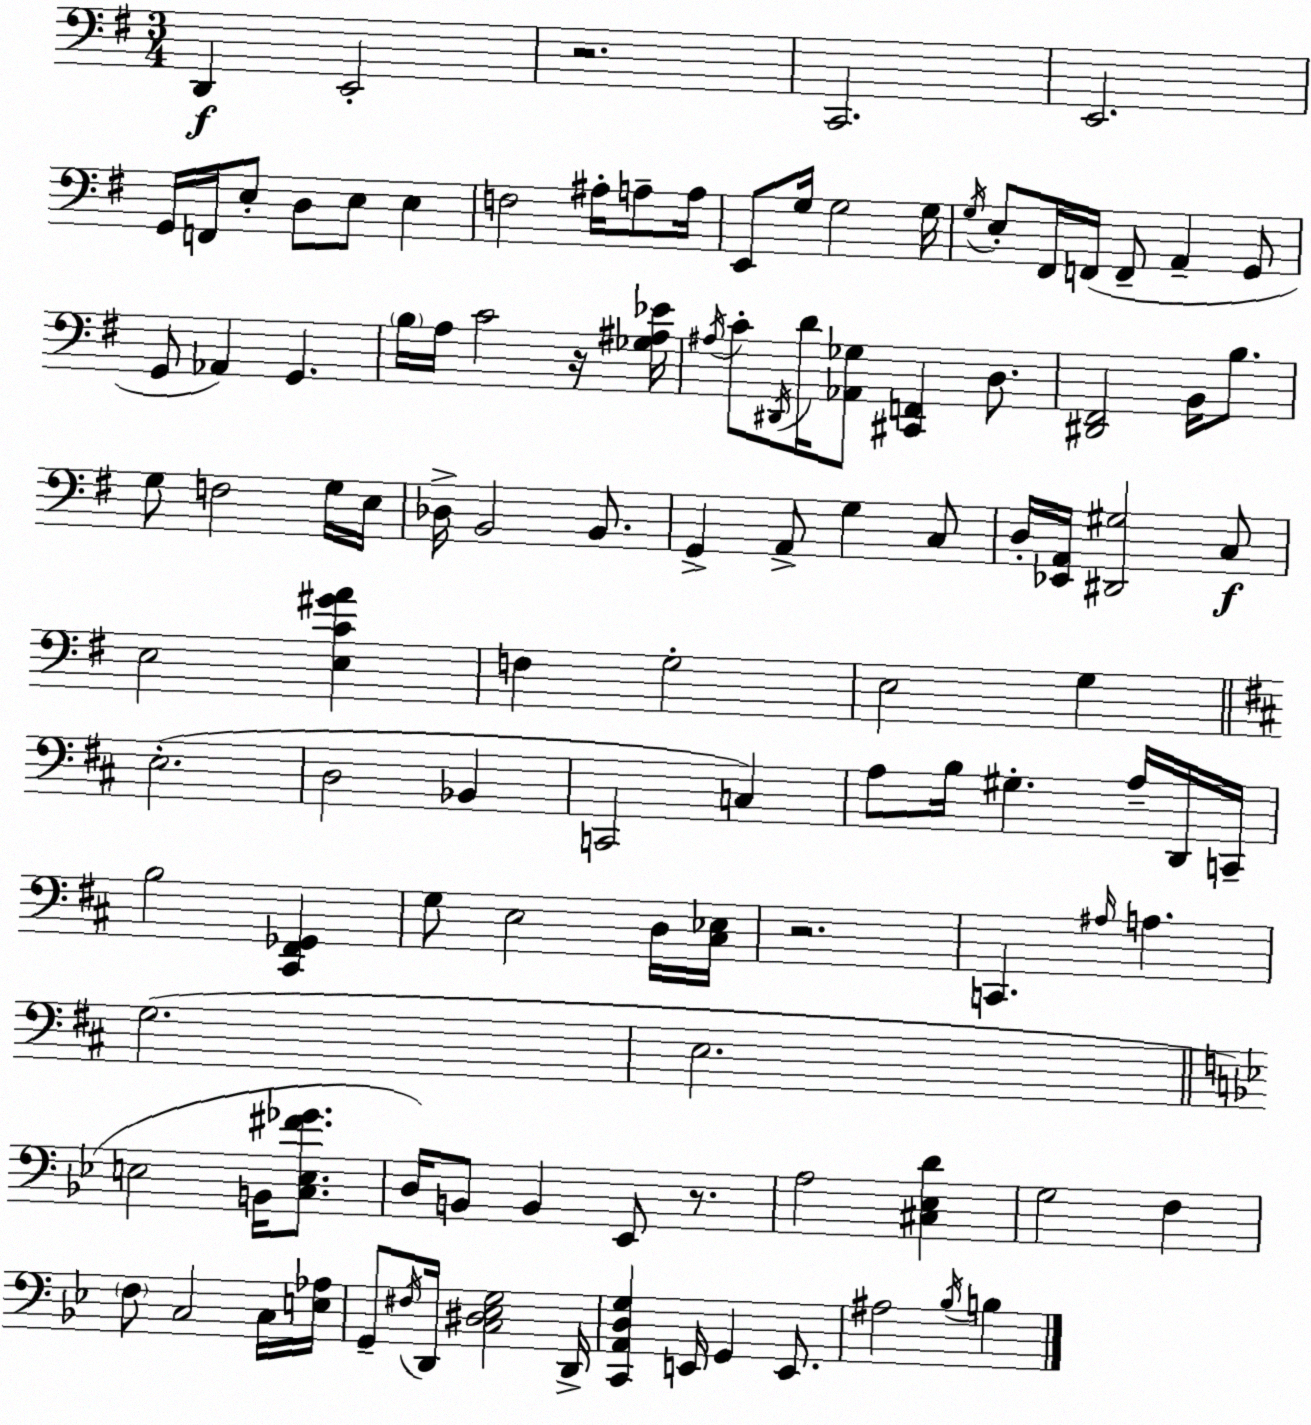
X:1
T:
M:3/4
L:1/8
K:Em clef=bass
!f!D,,2 .E,,4 | z6 | C,,6 | E,,6 |
G,,/2 =F,,/2 .E, D, E, E,2 | =F,4 .^A,/2 !tenuto!=A, =A,/2 | E,, G,/2 G,4 G,/2 | {/G,/2} .E, F,,/2 (=F,,/2 !tenuto!=F,, !tenuto!A,,2 G,, |
G,, _A,,2) G,,3 | B,/2 A,/2 C4 z/2 [_G,^A,_E]/2 | {/^A,/2} .C {/^D,,/2} =D/2 [_A,,_G,] [^C,,=F,,]2 =D,3/2 | [^D,,F,,]4 B,,/2 B,3/2 |
G, =F,4 G,/2 E,/2 | !accent!_D,/2 B,,4 B,,3/2 | !accent!G,,2 !accent!A,, G,2 C, | .D,/2 [_E,,A,,]/2 [^D,,^G,]4 !f!C, |
E,4 [E,C^GA]2 | =F,2 .G,4 | E,4 G,2 ||
K:Bm clef=bass
(.E,6 | D,4 _B,,2 | =C,,4 =C,2) | A, B,/2 .^G,3 !tenuto!A,/2 D,,/2 !tenuto!=C,,/2 |
B,4 [C,,F,,_G,,]2 | G, E,4 D,/2 [C,_E,]/2 | z6 | =C,,3 {^A,/2} =A,3 |
(G,6 | E,6 ||
K:Gm clef=bass
=E,4 =B,,/2 [C,=E,^F_G]3/2 | D,/2) =B,, =B,,2 E,, z3/2 | A,4 [^C,E,D]2 | G,4 F,2 |
F, C,4 C,/2 [=E,_A,]/2 | !tenuto!G,, {/^F,/2} D,,/2 [C,^D,E,G,]4 !accent!=D,,/2 | [C,,A,,D,G,]2 =E,,/2 G,,2 =E,,3/2 | ^A,4 {/B,/2} =B,2 |]